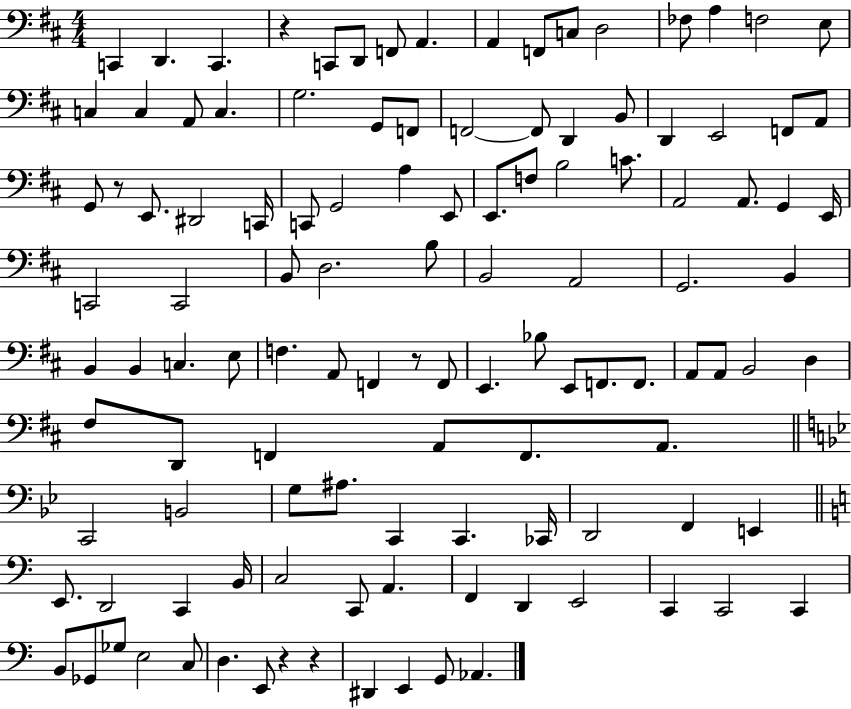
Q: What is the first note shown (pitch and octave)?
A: C2